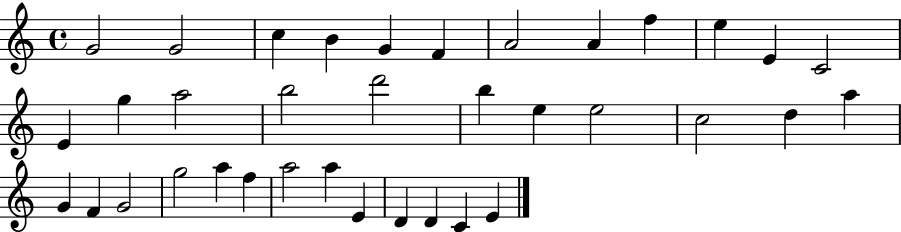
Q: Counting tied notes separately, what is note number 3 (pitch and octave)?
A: C5